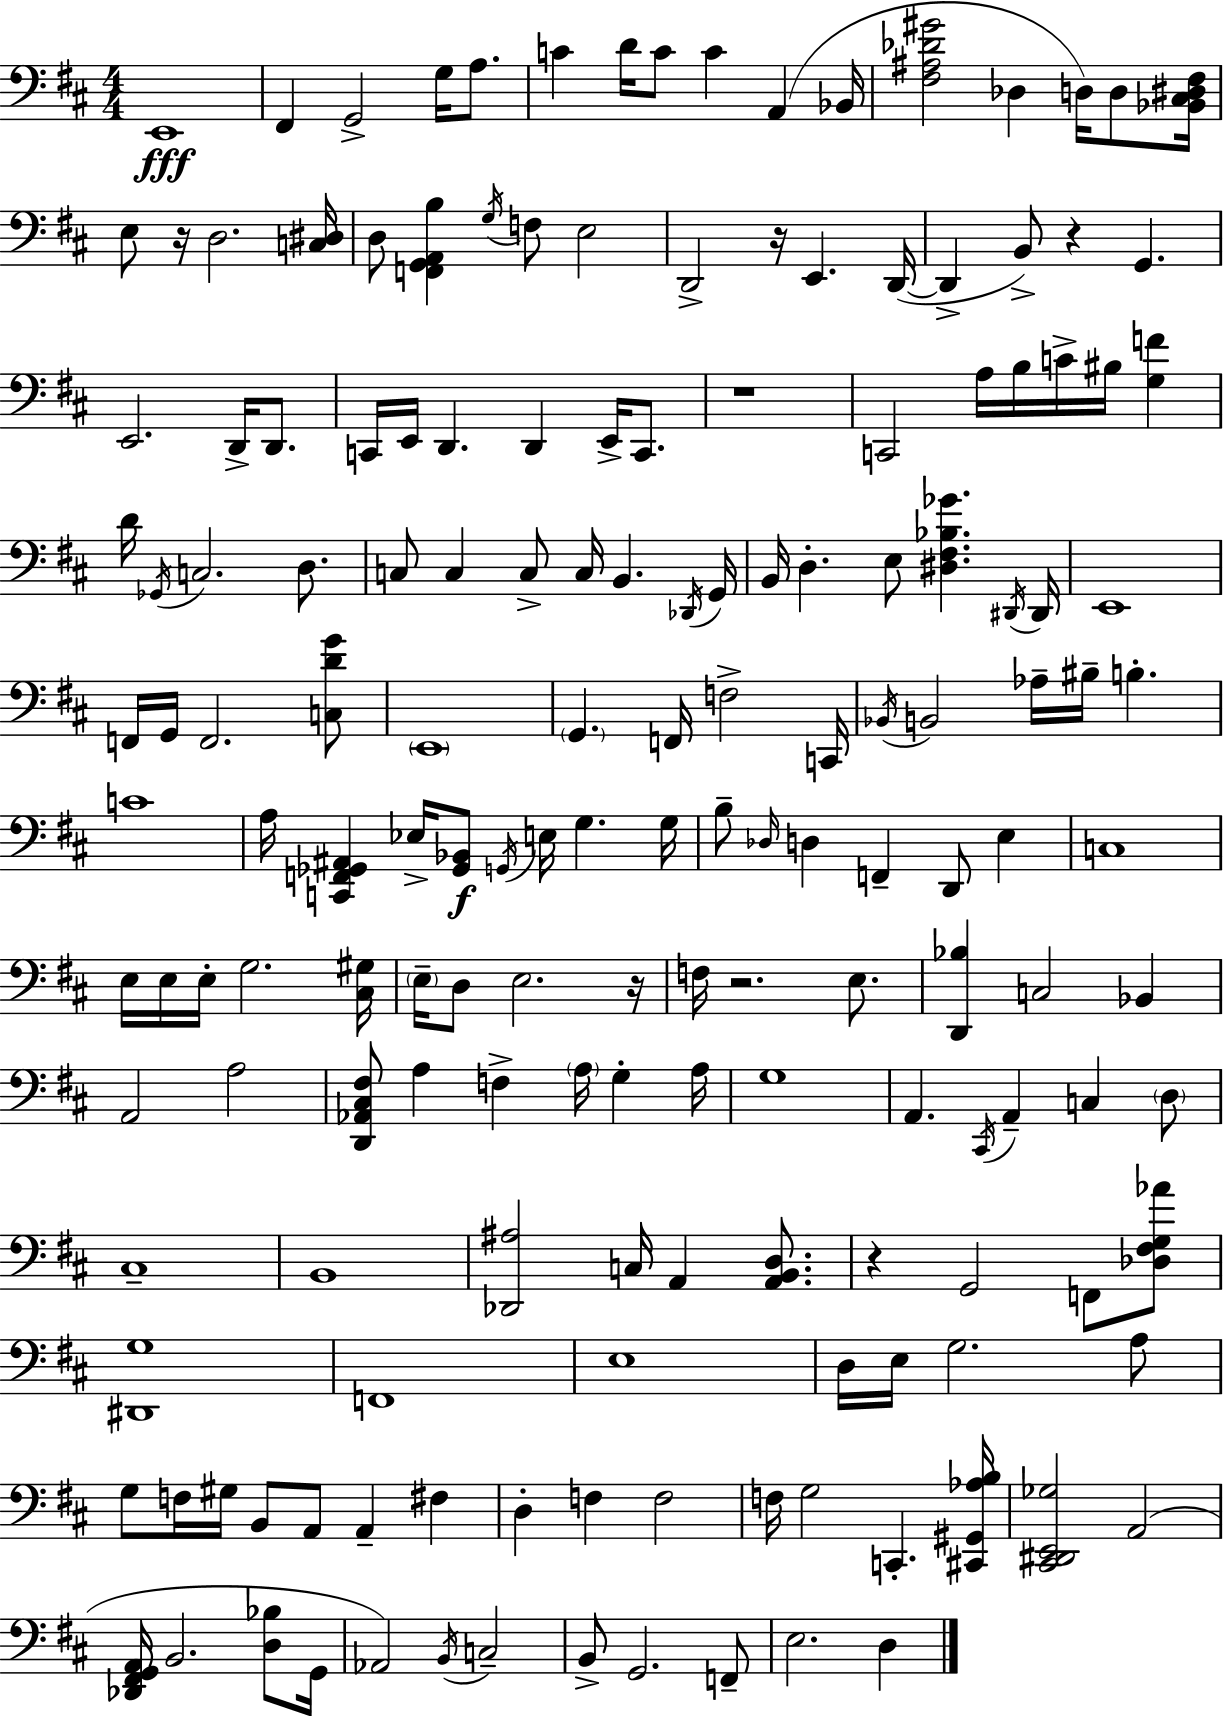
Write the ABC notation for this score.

X:1
T:
M:4/4
L:1/8
K:D clef=bass
!fff!E,,8 | F,,2 !accent!G,,4 G,/2 A,3/2 | =C2 D/2 =C =C2 (A,,2 _B,,/2 | [F,^A,_D^G]4 _D,2 =D,/2) =D, [_B,,C,^D,F,]/2 |
E, z/2 D,6 [=C,^D,]/2 | D, [=F,,G,,A,,B,]2 {/G,/2} =F, E,4 | !accent!D,,4 z/2 E,,3 (D,,/2- | !accent!D,,2 !accent!B,,) z2 G,,3 |
E,,6 !accent!D,,/2 D,,3/2 | =C,,/2 E,,/2 D,,3 D,,2 !accent!E,,/2 =C,,3/2 | z8 | =C,,4 A,/2 B,/2 !accent!=C/2 ^B,/2 [G,=F]2 |
D/2 {/_G,,/2} =C,6 D,3/2 | =C, =C,2 !accent!=C, =C,/2 B,,3 {/_D,,/2} G,,/2 | B,,/2 .D,3 E, [^D,F,_B,_G]3 {/^D,,/2} ^D,,/2 | E,,8 |
=F,,/2 G,,/2 =F,,6 [=C,DG] | E,,8 | G,,3 =F,,/2 !accent!=F,4 =C,,/2 | {/_B,,/2} =B,,4 !tenuto!_A,/2 !tenuto!^B,/2 .=B,3 |
=C8 | A,/2 [=C,,=F,,_G,,^A,,]2 !accent!_E,/2 !f![_G,,_B,,] {/=G,,/2} =E,/2 =G,3 =G,/2 | !tenuto!B, {_D,/2} =D,2 !tenuto!=F,,2 =D,, E,2 | =C,8 |
E,/2 E,/2 .E,/2 G,6 [C,^G,]/2 | !tenuto!E,/2 D, E,6 z/2 | =F,/2 z6 E,3/2 | [D,,_B,]2 =C,4 _B,,2 |
A,,4 A,4 | [D,,_A,,C,F,] =A,2 !accent!=F,2 =A,/2 .G,2 =A,/2 | G,8 | A,,3 {/C,,/2} !tenuto!A,,2 =C,2 D, |
!tenuto!C,8 | B,,8 | [_D,,^A,]4 =C,/2 =A,,2 [=A,,B,,=D,]3/2 | z2 G,,4 =F,, [_D,^F,G,_A] |
[^D,,G,]8 | =F,,8 | E,8 | D,/2 E,/2 G,6 A, |
G, =F,/2 ^G,/2 B,, A,, !tenuto!A,,2 ^F,2 | .D,2 =F,2 =F,4 | =F,/2 G,4 .=C,,3 [^C,,^G,,_A,B,]/2 | [C,,^D,,E,,_G,]4 (A,,4 |
[_D,,F,,G,,A,,]/2 B,,6 [=D,_B,] G,,/2 | _A,,4) {/B,,/2} !tenuto!=C,4 | !accent!B,, G,,6 !tenuto!=F,, | E,6 D,2 |]